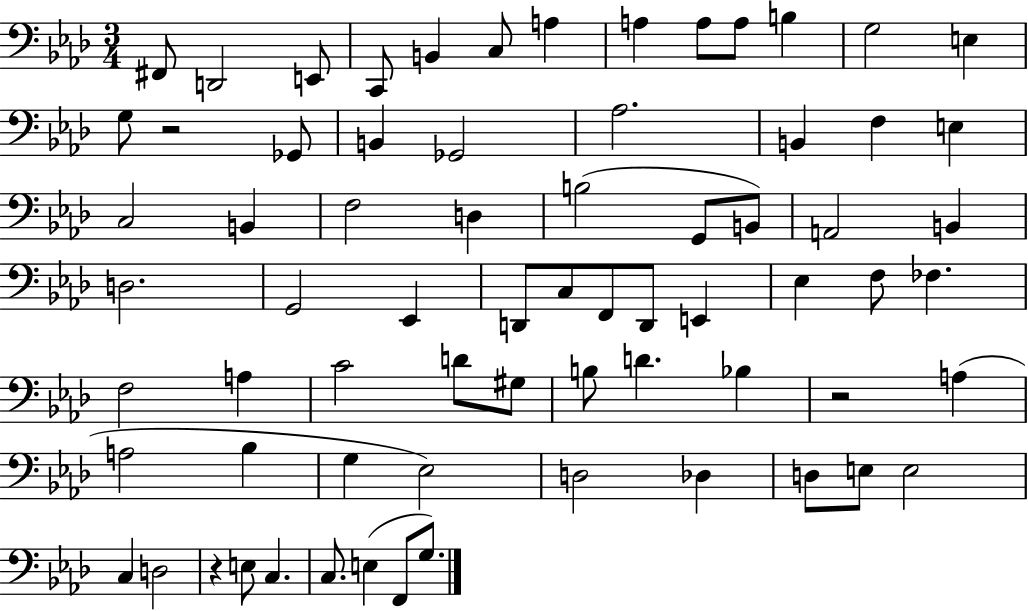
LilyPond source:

{
  \clef bass
  \numericTimeSignature
  \time 3/4
  \key aes \major
  fis,8 d,2 e,8 | c,8 b,4 c8 a4 | a4 a8 a8 b4 | g2 e4 | \break g8 r2 ges,8 | b,4 ges,2 | aes2. | b,4 f4 e4 | \break c2 b,4 | f2 d4 | b2( g,8 b,8) | a,2 b,4 | \break d2. | g,2 ees,4 | d,8 c8 f,8 d,8 e,4 | ees4 f8 fes4. | \break f2 a4 | c'2 d'8 gis8 | b8 d'4. bes4 | r2 a4( | \break a2 bes4 | g4 ees2) | d2 des4 | d8 e8 e2 | \break c4 d2 | r4 e8 c4. | c8. e4( f,8 g8.) | \bar "|."
}